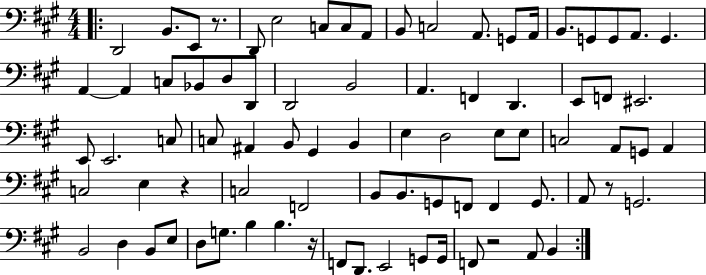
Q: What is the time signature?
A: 4/4